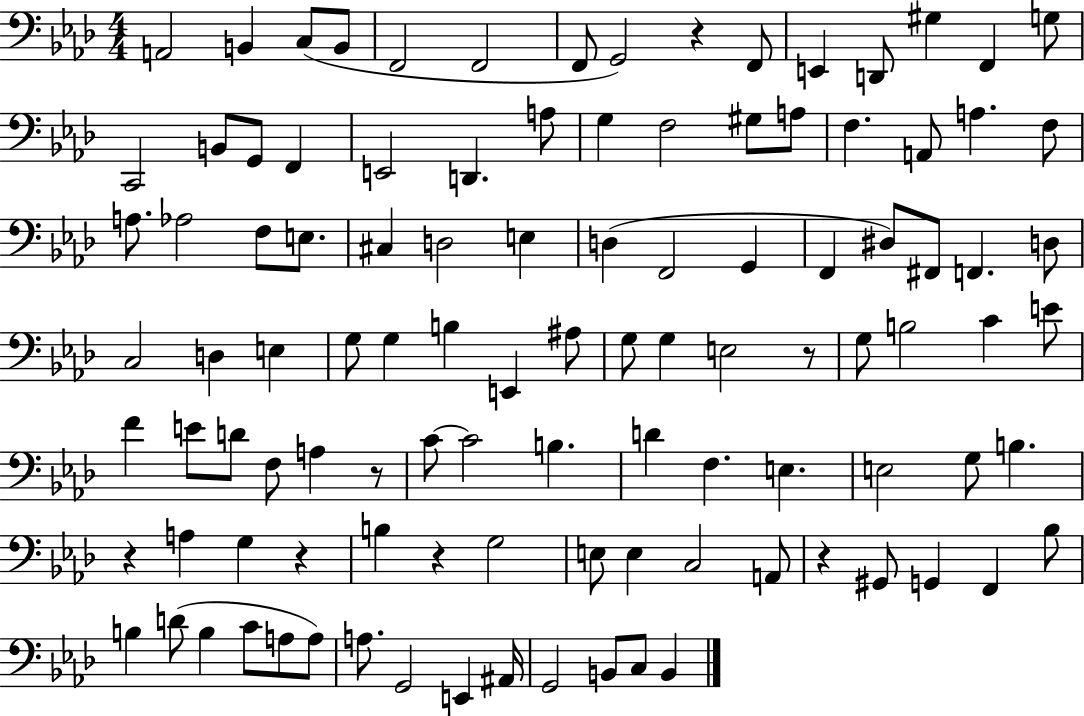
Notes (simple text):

A2/h B2/q C3/e B2/e F2/h F2/h F2/e G2/h R/q F2/e E2/q D2/e G#3/q F2/q G3/e C2/h B2/e G2/e F2/q E2/h D2/q. A3/e G3/q F3/h G#3/e A3/e F3/q. A2/e A3/q. F3/e A3/e. Ab3/h F3/e E3/e. C#3/q D3/h E3/q D3/q F2/h G2/q F2/q D#3/e F#2/e F2/q. D3/e C3/h D3/q E3/q G3/e G3/q B3/q E2/q A#3/e G3/e G3/q E3/h R/e G3/e B3/h C4/q E4/e F4/q E4/e D4/e F3/e A3/q R/e C4/e C4/h B3/q. D4/q F3/q. E3/q. E3/h G3/e B3/q. R/q A3/q G3/q R/q B3/q R/q G3/h E3/e E3/q C3/h A2/e R/q G#2/e G2/q F2/q Bb3/e B3/q D4/e B3/q C4/e A3/e A3/e A3/e. G2/h E2/q A#2/s G2/h B2/e C3/e B2/q